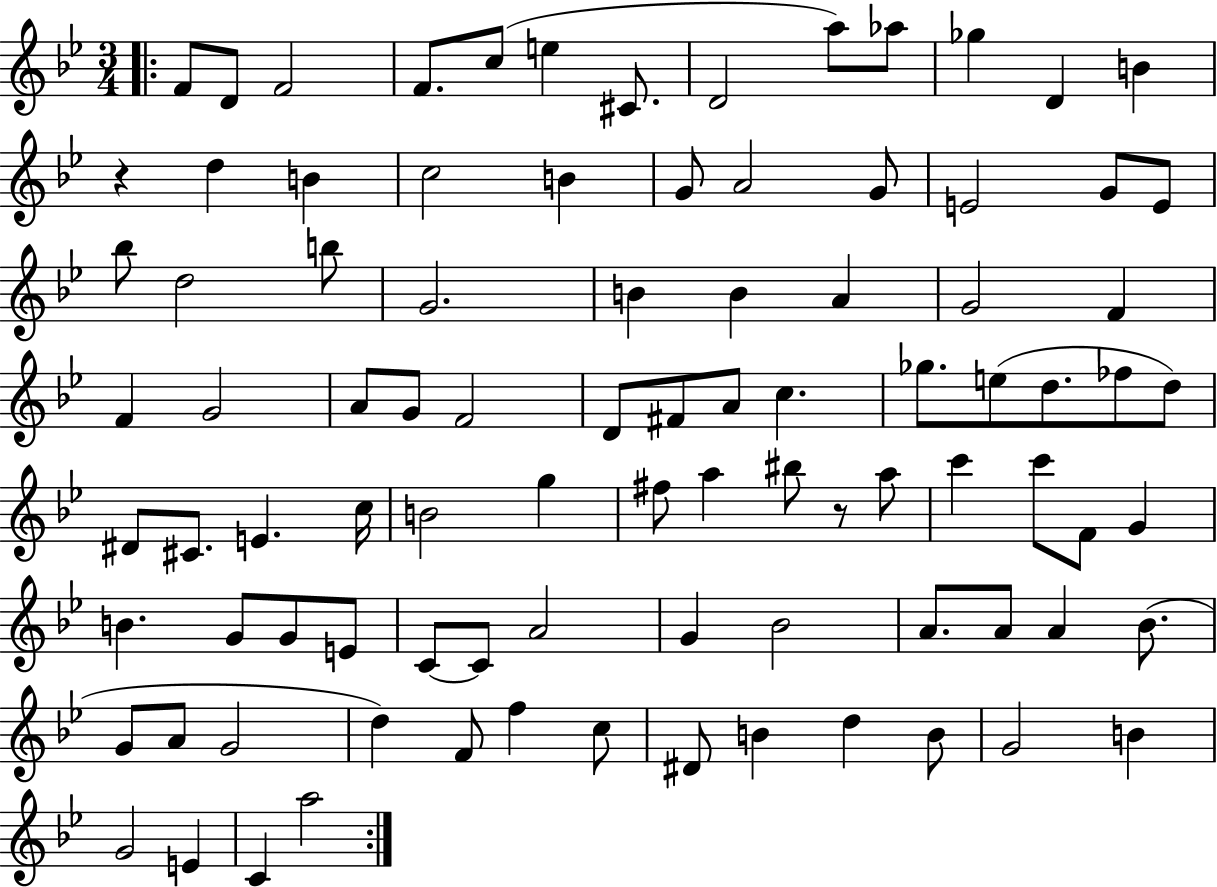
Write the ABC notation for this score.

X:1
T:
M:3/4
L:1/8
K:Bb
|: F D F4 | F3/2 (c =e2 ^C3/2 | D4 a) _a | _g2 D2 =B2 |
z2 d2 =B2 | c4 =B2 | G A4 G | =E4 G =E |
b d4 =b | G6 | =B2 =B2 A2 | G4 F2 |
F2 G4 | A G F4 | D ^F A c3 | _g3/2 (=e d3/2 _f d) |
^D ^C3/2 =E3 =c/2 | =B4 g2 | ^f a2 ^b z a | c'2 c' F G2 |
=B3 G G =E | C- C A4 | G2 B4 | A3/2 A A2 (B3/2 |
G A G4 | d2) F f2 c | ^D =B2 =d2 =B | G4 =B2 |
G4 =E2 | C2 a4 :|